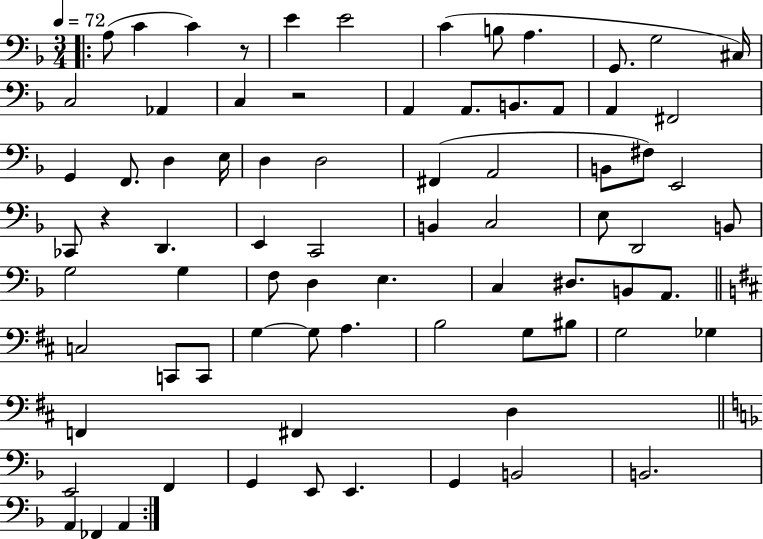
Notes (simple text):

A3/e C4/q C4/q R/e E4/q E4/h C4/q B3/e A3/q. G2/e. G3/h C#3/s C3/h Ab2/q C3/q R/h A2/q A2/e. B2/e. A2/e A2/q F#2/h G2/q F2/e. D3/q E3/s D3/q D3/h F#2/q A2/h B2/e F#3/e E2/h Cb2/e R/q D2/q. E2/q C2/h B2/q C3/h E3/e D2/h B2/e G3/h G3/q F3/e D3/q E3/q. C3/q D#3/e. B2/e A2/e. C3/h C2/e C2/e G3/q G3/e A3/q. B3/h G3/e B#3/e G3/h Gb3/q F2/q F#2/q D3/q E2/h F2/q G2/q E2/e E2/q. G2/q B2/h B2/h. A2/q Fb2/q A2/q